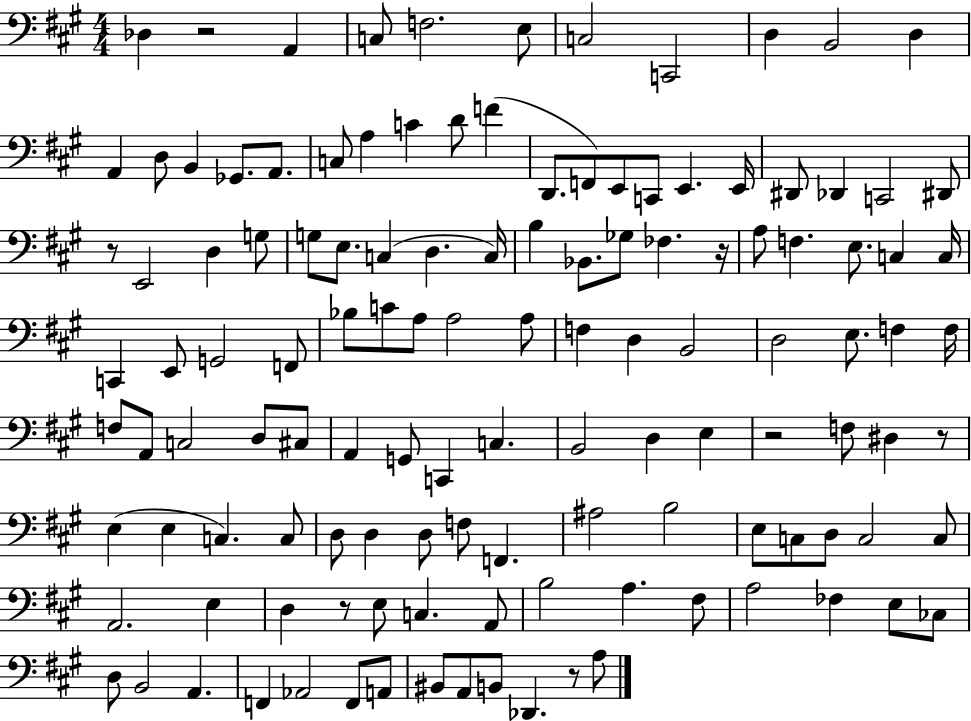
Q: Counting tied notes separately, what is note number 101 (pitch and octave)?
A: A3